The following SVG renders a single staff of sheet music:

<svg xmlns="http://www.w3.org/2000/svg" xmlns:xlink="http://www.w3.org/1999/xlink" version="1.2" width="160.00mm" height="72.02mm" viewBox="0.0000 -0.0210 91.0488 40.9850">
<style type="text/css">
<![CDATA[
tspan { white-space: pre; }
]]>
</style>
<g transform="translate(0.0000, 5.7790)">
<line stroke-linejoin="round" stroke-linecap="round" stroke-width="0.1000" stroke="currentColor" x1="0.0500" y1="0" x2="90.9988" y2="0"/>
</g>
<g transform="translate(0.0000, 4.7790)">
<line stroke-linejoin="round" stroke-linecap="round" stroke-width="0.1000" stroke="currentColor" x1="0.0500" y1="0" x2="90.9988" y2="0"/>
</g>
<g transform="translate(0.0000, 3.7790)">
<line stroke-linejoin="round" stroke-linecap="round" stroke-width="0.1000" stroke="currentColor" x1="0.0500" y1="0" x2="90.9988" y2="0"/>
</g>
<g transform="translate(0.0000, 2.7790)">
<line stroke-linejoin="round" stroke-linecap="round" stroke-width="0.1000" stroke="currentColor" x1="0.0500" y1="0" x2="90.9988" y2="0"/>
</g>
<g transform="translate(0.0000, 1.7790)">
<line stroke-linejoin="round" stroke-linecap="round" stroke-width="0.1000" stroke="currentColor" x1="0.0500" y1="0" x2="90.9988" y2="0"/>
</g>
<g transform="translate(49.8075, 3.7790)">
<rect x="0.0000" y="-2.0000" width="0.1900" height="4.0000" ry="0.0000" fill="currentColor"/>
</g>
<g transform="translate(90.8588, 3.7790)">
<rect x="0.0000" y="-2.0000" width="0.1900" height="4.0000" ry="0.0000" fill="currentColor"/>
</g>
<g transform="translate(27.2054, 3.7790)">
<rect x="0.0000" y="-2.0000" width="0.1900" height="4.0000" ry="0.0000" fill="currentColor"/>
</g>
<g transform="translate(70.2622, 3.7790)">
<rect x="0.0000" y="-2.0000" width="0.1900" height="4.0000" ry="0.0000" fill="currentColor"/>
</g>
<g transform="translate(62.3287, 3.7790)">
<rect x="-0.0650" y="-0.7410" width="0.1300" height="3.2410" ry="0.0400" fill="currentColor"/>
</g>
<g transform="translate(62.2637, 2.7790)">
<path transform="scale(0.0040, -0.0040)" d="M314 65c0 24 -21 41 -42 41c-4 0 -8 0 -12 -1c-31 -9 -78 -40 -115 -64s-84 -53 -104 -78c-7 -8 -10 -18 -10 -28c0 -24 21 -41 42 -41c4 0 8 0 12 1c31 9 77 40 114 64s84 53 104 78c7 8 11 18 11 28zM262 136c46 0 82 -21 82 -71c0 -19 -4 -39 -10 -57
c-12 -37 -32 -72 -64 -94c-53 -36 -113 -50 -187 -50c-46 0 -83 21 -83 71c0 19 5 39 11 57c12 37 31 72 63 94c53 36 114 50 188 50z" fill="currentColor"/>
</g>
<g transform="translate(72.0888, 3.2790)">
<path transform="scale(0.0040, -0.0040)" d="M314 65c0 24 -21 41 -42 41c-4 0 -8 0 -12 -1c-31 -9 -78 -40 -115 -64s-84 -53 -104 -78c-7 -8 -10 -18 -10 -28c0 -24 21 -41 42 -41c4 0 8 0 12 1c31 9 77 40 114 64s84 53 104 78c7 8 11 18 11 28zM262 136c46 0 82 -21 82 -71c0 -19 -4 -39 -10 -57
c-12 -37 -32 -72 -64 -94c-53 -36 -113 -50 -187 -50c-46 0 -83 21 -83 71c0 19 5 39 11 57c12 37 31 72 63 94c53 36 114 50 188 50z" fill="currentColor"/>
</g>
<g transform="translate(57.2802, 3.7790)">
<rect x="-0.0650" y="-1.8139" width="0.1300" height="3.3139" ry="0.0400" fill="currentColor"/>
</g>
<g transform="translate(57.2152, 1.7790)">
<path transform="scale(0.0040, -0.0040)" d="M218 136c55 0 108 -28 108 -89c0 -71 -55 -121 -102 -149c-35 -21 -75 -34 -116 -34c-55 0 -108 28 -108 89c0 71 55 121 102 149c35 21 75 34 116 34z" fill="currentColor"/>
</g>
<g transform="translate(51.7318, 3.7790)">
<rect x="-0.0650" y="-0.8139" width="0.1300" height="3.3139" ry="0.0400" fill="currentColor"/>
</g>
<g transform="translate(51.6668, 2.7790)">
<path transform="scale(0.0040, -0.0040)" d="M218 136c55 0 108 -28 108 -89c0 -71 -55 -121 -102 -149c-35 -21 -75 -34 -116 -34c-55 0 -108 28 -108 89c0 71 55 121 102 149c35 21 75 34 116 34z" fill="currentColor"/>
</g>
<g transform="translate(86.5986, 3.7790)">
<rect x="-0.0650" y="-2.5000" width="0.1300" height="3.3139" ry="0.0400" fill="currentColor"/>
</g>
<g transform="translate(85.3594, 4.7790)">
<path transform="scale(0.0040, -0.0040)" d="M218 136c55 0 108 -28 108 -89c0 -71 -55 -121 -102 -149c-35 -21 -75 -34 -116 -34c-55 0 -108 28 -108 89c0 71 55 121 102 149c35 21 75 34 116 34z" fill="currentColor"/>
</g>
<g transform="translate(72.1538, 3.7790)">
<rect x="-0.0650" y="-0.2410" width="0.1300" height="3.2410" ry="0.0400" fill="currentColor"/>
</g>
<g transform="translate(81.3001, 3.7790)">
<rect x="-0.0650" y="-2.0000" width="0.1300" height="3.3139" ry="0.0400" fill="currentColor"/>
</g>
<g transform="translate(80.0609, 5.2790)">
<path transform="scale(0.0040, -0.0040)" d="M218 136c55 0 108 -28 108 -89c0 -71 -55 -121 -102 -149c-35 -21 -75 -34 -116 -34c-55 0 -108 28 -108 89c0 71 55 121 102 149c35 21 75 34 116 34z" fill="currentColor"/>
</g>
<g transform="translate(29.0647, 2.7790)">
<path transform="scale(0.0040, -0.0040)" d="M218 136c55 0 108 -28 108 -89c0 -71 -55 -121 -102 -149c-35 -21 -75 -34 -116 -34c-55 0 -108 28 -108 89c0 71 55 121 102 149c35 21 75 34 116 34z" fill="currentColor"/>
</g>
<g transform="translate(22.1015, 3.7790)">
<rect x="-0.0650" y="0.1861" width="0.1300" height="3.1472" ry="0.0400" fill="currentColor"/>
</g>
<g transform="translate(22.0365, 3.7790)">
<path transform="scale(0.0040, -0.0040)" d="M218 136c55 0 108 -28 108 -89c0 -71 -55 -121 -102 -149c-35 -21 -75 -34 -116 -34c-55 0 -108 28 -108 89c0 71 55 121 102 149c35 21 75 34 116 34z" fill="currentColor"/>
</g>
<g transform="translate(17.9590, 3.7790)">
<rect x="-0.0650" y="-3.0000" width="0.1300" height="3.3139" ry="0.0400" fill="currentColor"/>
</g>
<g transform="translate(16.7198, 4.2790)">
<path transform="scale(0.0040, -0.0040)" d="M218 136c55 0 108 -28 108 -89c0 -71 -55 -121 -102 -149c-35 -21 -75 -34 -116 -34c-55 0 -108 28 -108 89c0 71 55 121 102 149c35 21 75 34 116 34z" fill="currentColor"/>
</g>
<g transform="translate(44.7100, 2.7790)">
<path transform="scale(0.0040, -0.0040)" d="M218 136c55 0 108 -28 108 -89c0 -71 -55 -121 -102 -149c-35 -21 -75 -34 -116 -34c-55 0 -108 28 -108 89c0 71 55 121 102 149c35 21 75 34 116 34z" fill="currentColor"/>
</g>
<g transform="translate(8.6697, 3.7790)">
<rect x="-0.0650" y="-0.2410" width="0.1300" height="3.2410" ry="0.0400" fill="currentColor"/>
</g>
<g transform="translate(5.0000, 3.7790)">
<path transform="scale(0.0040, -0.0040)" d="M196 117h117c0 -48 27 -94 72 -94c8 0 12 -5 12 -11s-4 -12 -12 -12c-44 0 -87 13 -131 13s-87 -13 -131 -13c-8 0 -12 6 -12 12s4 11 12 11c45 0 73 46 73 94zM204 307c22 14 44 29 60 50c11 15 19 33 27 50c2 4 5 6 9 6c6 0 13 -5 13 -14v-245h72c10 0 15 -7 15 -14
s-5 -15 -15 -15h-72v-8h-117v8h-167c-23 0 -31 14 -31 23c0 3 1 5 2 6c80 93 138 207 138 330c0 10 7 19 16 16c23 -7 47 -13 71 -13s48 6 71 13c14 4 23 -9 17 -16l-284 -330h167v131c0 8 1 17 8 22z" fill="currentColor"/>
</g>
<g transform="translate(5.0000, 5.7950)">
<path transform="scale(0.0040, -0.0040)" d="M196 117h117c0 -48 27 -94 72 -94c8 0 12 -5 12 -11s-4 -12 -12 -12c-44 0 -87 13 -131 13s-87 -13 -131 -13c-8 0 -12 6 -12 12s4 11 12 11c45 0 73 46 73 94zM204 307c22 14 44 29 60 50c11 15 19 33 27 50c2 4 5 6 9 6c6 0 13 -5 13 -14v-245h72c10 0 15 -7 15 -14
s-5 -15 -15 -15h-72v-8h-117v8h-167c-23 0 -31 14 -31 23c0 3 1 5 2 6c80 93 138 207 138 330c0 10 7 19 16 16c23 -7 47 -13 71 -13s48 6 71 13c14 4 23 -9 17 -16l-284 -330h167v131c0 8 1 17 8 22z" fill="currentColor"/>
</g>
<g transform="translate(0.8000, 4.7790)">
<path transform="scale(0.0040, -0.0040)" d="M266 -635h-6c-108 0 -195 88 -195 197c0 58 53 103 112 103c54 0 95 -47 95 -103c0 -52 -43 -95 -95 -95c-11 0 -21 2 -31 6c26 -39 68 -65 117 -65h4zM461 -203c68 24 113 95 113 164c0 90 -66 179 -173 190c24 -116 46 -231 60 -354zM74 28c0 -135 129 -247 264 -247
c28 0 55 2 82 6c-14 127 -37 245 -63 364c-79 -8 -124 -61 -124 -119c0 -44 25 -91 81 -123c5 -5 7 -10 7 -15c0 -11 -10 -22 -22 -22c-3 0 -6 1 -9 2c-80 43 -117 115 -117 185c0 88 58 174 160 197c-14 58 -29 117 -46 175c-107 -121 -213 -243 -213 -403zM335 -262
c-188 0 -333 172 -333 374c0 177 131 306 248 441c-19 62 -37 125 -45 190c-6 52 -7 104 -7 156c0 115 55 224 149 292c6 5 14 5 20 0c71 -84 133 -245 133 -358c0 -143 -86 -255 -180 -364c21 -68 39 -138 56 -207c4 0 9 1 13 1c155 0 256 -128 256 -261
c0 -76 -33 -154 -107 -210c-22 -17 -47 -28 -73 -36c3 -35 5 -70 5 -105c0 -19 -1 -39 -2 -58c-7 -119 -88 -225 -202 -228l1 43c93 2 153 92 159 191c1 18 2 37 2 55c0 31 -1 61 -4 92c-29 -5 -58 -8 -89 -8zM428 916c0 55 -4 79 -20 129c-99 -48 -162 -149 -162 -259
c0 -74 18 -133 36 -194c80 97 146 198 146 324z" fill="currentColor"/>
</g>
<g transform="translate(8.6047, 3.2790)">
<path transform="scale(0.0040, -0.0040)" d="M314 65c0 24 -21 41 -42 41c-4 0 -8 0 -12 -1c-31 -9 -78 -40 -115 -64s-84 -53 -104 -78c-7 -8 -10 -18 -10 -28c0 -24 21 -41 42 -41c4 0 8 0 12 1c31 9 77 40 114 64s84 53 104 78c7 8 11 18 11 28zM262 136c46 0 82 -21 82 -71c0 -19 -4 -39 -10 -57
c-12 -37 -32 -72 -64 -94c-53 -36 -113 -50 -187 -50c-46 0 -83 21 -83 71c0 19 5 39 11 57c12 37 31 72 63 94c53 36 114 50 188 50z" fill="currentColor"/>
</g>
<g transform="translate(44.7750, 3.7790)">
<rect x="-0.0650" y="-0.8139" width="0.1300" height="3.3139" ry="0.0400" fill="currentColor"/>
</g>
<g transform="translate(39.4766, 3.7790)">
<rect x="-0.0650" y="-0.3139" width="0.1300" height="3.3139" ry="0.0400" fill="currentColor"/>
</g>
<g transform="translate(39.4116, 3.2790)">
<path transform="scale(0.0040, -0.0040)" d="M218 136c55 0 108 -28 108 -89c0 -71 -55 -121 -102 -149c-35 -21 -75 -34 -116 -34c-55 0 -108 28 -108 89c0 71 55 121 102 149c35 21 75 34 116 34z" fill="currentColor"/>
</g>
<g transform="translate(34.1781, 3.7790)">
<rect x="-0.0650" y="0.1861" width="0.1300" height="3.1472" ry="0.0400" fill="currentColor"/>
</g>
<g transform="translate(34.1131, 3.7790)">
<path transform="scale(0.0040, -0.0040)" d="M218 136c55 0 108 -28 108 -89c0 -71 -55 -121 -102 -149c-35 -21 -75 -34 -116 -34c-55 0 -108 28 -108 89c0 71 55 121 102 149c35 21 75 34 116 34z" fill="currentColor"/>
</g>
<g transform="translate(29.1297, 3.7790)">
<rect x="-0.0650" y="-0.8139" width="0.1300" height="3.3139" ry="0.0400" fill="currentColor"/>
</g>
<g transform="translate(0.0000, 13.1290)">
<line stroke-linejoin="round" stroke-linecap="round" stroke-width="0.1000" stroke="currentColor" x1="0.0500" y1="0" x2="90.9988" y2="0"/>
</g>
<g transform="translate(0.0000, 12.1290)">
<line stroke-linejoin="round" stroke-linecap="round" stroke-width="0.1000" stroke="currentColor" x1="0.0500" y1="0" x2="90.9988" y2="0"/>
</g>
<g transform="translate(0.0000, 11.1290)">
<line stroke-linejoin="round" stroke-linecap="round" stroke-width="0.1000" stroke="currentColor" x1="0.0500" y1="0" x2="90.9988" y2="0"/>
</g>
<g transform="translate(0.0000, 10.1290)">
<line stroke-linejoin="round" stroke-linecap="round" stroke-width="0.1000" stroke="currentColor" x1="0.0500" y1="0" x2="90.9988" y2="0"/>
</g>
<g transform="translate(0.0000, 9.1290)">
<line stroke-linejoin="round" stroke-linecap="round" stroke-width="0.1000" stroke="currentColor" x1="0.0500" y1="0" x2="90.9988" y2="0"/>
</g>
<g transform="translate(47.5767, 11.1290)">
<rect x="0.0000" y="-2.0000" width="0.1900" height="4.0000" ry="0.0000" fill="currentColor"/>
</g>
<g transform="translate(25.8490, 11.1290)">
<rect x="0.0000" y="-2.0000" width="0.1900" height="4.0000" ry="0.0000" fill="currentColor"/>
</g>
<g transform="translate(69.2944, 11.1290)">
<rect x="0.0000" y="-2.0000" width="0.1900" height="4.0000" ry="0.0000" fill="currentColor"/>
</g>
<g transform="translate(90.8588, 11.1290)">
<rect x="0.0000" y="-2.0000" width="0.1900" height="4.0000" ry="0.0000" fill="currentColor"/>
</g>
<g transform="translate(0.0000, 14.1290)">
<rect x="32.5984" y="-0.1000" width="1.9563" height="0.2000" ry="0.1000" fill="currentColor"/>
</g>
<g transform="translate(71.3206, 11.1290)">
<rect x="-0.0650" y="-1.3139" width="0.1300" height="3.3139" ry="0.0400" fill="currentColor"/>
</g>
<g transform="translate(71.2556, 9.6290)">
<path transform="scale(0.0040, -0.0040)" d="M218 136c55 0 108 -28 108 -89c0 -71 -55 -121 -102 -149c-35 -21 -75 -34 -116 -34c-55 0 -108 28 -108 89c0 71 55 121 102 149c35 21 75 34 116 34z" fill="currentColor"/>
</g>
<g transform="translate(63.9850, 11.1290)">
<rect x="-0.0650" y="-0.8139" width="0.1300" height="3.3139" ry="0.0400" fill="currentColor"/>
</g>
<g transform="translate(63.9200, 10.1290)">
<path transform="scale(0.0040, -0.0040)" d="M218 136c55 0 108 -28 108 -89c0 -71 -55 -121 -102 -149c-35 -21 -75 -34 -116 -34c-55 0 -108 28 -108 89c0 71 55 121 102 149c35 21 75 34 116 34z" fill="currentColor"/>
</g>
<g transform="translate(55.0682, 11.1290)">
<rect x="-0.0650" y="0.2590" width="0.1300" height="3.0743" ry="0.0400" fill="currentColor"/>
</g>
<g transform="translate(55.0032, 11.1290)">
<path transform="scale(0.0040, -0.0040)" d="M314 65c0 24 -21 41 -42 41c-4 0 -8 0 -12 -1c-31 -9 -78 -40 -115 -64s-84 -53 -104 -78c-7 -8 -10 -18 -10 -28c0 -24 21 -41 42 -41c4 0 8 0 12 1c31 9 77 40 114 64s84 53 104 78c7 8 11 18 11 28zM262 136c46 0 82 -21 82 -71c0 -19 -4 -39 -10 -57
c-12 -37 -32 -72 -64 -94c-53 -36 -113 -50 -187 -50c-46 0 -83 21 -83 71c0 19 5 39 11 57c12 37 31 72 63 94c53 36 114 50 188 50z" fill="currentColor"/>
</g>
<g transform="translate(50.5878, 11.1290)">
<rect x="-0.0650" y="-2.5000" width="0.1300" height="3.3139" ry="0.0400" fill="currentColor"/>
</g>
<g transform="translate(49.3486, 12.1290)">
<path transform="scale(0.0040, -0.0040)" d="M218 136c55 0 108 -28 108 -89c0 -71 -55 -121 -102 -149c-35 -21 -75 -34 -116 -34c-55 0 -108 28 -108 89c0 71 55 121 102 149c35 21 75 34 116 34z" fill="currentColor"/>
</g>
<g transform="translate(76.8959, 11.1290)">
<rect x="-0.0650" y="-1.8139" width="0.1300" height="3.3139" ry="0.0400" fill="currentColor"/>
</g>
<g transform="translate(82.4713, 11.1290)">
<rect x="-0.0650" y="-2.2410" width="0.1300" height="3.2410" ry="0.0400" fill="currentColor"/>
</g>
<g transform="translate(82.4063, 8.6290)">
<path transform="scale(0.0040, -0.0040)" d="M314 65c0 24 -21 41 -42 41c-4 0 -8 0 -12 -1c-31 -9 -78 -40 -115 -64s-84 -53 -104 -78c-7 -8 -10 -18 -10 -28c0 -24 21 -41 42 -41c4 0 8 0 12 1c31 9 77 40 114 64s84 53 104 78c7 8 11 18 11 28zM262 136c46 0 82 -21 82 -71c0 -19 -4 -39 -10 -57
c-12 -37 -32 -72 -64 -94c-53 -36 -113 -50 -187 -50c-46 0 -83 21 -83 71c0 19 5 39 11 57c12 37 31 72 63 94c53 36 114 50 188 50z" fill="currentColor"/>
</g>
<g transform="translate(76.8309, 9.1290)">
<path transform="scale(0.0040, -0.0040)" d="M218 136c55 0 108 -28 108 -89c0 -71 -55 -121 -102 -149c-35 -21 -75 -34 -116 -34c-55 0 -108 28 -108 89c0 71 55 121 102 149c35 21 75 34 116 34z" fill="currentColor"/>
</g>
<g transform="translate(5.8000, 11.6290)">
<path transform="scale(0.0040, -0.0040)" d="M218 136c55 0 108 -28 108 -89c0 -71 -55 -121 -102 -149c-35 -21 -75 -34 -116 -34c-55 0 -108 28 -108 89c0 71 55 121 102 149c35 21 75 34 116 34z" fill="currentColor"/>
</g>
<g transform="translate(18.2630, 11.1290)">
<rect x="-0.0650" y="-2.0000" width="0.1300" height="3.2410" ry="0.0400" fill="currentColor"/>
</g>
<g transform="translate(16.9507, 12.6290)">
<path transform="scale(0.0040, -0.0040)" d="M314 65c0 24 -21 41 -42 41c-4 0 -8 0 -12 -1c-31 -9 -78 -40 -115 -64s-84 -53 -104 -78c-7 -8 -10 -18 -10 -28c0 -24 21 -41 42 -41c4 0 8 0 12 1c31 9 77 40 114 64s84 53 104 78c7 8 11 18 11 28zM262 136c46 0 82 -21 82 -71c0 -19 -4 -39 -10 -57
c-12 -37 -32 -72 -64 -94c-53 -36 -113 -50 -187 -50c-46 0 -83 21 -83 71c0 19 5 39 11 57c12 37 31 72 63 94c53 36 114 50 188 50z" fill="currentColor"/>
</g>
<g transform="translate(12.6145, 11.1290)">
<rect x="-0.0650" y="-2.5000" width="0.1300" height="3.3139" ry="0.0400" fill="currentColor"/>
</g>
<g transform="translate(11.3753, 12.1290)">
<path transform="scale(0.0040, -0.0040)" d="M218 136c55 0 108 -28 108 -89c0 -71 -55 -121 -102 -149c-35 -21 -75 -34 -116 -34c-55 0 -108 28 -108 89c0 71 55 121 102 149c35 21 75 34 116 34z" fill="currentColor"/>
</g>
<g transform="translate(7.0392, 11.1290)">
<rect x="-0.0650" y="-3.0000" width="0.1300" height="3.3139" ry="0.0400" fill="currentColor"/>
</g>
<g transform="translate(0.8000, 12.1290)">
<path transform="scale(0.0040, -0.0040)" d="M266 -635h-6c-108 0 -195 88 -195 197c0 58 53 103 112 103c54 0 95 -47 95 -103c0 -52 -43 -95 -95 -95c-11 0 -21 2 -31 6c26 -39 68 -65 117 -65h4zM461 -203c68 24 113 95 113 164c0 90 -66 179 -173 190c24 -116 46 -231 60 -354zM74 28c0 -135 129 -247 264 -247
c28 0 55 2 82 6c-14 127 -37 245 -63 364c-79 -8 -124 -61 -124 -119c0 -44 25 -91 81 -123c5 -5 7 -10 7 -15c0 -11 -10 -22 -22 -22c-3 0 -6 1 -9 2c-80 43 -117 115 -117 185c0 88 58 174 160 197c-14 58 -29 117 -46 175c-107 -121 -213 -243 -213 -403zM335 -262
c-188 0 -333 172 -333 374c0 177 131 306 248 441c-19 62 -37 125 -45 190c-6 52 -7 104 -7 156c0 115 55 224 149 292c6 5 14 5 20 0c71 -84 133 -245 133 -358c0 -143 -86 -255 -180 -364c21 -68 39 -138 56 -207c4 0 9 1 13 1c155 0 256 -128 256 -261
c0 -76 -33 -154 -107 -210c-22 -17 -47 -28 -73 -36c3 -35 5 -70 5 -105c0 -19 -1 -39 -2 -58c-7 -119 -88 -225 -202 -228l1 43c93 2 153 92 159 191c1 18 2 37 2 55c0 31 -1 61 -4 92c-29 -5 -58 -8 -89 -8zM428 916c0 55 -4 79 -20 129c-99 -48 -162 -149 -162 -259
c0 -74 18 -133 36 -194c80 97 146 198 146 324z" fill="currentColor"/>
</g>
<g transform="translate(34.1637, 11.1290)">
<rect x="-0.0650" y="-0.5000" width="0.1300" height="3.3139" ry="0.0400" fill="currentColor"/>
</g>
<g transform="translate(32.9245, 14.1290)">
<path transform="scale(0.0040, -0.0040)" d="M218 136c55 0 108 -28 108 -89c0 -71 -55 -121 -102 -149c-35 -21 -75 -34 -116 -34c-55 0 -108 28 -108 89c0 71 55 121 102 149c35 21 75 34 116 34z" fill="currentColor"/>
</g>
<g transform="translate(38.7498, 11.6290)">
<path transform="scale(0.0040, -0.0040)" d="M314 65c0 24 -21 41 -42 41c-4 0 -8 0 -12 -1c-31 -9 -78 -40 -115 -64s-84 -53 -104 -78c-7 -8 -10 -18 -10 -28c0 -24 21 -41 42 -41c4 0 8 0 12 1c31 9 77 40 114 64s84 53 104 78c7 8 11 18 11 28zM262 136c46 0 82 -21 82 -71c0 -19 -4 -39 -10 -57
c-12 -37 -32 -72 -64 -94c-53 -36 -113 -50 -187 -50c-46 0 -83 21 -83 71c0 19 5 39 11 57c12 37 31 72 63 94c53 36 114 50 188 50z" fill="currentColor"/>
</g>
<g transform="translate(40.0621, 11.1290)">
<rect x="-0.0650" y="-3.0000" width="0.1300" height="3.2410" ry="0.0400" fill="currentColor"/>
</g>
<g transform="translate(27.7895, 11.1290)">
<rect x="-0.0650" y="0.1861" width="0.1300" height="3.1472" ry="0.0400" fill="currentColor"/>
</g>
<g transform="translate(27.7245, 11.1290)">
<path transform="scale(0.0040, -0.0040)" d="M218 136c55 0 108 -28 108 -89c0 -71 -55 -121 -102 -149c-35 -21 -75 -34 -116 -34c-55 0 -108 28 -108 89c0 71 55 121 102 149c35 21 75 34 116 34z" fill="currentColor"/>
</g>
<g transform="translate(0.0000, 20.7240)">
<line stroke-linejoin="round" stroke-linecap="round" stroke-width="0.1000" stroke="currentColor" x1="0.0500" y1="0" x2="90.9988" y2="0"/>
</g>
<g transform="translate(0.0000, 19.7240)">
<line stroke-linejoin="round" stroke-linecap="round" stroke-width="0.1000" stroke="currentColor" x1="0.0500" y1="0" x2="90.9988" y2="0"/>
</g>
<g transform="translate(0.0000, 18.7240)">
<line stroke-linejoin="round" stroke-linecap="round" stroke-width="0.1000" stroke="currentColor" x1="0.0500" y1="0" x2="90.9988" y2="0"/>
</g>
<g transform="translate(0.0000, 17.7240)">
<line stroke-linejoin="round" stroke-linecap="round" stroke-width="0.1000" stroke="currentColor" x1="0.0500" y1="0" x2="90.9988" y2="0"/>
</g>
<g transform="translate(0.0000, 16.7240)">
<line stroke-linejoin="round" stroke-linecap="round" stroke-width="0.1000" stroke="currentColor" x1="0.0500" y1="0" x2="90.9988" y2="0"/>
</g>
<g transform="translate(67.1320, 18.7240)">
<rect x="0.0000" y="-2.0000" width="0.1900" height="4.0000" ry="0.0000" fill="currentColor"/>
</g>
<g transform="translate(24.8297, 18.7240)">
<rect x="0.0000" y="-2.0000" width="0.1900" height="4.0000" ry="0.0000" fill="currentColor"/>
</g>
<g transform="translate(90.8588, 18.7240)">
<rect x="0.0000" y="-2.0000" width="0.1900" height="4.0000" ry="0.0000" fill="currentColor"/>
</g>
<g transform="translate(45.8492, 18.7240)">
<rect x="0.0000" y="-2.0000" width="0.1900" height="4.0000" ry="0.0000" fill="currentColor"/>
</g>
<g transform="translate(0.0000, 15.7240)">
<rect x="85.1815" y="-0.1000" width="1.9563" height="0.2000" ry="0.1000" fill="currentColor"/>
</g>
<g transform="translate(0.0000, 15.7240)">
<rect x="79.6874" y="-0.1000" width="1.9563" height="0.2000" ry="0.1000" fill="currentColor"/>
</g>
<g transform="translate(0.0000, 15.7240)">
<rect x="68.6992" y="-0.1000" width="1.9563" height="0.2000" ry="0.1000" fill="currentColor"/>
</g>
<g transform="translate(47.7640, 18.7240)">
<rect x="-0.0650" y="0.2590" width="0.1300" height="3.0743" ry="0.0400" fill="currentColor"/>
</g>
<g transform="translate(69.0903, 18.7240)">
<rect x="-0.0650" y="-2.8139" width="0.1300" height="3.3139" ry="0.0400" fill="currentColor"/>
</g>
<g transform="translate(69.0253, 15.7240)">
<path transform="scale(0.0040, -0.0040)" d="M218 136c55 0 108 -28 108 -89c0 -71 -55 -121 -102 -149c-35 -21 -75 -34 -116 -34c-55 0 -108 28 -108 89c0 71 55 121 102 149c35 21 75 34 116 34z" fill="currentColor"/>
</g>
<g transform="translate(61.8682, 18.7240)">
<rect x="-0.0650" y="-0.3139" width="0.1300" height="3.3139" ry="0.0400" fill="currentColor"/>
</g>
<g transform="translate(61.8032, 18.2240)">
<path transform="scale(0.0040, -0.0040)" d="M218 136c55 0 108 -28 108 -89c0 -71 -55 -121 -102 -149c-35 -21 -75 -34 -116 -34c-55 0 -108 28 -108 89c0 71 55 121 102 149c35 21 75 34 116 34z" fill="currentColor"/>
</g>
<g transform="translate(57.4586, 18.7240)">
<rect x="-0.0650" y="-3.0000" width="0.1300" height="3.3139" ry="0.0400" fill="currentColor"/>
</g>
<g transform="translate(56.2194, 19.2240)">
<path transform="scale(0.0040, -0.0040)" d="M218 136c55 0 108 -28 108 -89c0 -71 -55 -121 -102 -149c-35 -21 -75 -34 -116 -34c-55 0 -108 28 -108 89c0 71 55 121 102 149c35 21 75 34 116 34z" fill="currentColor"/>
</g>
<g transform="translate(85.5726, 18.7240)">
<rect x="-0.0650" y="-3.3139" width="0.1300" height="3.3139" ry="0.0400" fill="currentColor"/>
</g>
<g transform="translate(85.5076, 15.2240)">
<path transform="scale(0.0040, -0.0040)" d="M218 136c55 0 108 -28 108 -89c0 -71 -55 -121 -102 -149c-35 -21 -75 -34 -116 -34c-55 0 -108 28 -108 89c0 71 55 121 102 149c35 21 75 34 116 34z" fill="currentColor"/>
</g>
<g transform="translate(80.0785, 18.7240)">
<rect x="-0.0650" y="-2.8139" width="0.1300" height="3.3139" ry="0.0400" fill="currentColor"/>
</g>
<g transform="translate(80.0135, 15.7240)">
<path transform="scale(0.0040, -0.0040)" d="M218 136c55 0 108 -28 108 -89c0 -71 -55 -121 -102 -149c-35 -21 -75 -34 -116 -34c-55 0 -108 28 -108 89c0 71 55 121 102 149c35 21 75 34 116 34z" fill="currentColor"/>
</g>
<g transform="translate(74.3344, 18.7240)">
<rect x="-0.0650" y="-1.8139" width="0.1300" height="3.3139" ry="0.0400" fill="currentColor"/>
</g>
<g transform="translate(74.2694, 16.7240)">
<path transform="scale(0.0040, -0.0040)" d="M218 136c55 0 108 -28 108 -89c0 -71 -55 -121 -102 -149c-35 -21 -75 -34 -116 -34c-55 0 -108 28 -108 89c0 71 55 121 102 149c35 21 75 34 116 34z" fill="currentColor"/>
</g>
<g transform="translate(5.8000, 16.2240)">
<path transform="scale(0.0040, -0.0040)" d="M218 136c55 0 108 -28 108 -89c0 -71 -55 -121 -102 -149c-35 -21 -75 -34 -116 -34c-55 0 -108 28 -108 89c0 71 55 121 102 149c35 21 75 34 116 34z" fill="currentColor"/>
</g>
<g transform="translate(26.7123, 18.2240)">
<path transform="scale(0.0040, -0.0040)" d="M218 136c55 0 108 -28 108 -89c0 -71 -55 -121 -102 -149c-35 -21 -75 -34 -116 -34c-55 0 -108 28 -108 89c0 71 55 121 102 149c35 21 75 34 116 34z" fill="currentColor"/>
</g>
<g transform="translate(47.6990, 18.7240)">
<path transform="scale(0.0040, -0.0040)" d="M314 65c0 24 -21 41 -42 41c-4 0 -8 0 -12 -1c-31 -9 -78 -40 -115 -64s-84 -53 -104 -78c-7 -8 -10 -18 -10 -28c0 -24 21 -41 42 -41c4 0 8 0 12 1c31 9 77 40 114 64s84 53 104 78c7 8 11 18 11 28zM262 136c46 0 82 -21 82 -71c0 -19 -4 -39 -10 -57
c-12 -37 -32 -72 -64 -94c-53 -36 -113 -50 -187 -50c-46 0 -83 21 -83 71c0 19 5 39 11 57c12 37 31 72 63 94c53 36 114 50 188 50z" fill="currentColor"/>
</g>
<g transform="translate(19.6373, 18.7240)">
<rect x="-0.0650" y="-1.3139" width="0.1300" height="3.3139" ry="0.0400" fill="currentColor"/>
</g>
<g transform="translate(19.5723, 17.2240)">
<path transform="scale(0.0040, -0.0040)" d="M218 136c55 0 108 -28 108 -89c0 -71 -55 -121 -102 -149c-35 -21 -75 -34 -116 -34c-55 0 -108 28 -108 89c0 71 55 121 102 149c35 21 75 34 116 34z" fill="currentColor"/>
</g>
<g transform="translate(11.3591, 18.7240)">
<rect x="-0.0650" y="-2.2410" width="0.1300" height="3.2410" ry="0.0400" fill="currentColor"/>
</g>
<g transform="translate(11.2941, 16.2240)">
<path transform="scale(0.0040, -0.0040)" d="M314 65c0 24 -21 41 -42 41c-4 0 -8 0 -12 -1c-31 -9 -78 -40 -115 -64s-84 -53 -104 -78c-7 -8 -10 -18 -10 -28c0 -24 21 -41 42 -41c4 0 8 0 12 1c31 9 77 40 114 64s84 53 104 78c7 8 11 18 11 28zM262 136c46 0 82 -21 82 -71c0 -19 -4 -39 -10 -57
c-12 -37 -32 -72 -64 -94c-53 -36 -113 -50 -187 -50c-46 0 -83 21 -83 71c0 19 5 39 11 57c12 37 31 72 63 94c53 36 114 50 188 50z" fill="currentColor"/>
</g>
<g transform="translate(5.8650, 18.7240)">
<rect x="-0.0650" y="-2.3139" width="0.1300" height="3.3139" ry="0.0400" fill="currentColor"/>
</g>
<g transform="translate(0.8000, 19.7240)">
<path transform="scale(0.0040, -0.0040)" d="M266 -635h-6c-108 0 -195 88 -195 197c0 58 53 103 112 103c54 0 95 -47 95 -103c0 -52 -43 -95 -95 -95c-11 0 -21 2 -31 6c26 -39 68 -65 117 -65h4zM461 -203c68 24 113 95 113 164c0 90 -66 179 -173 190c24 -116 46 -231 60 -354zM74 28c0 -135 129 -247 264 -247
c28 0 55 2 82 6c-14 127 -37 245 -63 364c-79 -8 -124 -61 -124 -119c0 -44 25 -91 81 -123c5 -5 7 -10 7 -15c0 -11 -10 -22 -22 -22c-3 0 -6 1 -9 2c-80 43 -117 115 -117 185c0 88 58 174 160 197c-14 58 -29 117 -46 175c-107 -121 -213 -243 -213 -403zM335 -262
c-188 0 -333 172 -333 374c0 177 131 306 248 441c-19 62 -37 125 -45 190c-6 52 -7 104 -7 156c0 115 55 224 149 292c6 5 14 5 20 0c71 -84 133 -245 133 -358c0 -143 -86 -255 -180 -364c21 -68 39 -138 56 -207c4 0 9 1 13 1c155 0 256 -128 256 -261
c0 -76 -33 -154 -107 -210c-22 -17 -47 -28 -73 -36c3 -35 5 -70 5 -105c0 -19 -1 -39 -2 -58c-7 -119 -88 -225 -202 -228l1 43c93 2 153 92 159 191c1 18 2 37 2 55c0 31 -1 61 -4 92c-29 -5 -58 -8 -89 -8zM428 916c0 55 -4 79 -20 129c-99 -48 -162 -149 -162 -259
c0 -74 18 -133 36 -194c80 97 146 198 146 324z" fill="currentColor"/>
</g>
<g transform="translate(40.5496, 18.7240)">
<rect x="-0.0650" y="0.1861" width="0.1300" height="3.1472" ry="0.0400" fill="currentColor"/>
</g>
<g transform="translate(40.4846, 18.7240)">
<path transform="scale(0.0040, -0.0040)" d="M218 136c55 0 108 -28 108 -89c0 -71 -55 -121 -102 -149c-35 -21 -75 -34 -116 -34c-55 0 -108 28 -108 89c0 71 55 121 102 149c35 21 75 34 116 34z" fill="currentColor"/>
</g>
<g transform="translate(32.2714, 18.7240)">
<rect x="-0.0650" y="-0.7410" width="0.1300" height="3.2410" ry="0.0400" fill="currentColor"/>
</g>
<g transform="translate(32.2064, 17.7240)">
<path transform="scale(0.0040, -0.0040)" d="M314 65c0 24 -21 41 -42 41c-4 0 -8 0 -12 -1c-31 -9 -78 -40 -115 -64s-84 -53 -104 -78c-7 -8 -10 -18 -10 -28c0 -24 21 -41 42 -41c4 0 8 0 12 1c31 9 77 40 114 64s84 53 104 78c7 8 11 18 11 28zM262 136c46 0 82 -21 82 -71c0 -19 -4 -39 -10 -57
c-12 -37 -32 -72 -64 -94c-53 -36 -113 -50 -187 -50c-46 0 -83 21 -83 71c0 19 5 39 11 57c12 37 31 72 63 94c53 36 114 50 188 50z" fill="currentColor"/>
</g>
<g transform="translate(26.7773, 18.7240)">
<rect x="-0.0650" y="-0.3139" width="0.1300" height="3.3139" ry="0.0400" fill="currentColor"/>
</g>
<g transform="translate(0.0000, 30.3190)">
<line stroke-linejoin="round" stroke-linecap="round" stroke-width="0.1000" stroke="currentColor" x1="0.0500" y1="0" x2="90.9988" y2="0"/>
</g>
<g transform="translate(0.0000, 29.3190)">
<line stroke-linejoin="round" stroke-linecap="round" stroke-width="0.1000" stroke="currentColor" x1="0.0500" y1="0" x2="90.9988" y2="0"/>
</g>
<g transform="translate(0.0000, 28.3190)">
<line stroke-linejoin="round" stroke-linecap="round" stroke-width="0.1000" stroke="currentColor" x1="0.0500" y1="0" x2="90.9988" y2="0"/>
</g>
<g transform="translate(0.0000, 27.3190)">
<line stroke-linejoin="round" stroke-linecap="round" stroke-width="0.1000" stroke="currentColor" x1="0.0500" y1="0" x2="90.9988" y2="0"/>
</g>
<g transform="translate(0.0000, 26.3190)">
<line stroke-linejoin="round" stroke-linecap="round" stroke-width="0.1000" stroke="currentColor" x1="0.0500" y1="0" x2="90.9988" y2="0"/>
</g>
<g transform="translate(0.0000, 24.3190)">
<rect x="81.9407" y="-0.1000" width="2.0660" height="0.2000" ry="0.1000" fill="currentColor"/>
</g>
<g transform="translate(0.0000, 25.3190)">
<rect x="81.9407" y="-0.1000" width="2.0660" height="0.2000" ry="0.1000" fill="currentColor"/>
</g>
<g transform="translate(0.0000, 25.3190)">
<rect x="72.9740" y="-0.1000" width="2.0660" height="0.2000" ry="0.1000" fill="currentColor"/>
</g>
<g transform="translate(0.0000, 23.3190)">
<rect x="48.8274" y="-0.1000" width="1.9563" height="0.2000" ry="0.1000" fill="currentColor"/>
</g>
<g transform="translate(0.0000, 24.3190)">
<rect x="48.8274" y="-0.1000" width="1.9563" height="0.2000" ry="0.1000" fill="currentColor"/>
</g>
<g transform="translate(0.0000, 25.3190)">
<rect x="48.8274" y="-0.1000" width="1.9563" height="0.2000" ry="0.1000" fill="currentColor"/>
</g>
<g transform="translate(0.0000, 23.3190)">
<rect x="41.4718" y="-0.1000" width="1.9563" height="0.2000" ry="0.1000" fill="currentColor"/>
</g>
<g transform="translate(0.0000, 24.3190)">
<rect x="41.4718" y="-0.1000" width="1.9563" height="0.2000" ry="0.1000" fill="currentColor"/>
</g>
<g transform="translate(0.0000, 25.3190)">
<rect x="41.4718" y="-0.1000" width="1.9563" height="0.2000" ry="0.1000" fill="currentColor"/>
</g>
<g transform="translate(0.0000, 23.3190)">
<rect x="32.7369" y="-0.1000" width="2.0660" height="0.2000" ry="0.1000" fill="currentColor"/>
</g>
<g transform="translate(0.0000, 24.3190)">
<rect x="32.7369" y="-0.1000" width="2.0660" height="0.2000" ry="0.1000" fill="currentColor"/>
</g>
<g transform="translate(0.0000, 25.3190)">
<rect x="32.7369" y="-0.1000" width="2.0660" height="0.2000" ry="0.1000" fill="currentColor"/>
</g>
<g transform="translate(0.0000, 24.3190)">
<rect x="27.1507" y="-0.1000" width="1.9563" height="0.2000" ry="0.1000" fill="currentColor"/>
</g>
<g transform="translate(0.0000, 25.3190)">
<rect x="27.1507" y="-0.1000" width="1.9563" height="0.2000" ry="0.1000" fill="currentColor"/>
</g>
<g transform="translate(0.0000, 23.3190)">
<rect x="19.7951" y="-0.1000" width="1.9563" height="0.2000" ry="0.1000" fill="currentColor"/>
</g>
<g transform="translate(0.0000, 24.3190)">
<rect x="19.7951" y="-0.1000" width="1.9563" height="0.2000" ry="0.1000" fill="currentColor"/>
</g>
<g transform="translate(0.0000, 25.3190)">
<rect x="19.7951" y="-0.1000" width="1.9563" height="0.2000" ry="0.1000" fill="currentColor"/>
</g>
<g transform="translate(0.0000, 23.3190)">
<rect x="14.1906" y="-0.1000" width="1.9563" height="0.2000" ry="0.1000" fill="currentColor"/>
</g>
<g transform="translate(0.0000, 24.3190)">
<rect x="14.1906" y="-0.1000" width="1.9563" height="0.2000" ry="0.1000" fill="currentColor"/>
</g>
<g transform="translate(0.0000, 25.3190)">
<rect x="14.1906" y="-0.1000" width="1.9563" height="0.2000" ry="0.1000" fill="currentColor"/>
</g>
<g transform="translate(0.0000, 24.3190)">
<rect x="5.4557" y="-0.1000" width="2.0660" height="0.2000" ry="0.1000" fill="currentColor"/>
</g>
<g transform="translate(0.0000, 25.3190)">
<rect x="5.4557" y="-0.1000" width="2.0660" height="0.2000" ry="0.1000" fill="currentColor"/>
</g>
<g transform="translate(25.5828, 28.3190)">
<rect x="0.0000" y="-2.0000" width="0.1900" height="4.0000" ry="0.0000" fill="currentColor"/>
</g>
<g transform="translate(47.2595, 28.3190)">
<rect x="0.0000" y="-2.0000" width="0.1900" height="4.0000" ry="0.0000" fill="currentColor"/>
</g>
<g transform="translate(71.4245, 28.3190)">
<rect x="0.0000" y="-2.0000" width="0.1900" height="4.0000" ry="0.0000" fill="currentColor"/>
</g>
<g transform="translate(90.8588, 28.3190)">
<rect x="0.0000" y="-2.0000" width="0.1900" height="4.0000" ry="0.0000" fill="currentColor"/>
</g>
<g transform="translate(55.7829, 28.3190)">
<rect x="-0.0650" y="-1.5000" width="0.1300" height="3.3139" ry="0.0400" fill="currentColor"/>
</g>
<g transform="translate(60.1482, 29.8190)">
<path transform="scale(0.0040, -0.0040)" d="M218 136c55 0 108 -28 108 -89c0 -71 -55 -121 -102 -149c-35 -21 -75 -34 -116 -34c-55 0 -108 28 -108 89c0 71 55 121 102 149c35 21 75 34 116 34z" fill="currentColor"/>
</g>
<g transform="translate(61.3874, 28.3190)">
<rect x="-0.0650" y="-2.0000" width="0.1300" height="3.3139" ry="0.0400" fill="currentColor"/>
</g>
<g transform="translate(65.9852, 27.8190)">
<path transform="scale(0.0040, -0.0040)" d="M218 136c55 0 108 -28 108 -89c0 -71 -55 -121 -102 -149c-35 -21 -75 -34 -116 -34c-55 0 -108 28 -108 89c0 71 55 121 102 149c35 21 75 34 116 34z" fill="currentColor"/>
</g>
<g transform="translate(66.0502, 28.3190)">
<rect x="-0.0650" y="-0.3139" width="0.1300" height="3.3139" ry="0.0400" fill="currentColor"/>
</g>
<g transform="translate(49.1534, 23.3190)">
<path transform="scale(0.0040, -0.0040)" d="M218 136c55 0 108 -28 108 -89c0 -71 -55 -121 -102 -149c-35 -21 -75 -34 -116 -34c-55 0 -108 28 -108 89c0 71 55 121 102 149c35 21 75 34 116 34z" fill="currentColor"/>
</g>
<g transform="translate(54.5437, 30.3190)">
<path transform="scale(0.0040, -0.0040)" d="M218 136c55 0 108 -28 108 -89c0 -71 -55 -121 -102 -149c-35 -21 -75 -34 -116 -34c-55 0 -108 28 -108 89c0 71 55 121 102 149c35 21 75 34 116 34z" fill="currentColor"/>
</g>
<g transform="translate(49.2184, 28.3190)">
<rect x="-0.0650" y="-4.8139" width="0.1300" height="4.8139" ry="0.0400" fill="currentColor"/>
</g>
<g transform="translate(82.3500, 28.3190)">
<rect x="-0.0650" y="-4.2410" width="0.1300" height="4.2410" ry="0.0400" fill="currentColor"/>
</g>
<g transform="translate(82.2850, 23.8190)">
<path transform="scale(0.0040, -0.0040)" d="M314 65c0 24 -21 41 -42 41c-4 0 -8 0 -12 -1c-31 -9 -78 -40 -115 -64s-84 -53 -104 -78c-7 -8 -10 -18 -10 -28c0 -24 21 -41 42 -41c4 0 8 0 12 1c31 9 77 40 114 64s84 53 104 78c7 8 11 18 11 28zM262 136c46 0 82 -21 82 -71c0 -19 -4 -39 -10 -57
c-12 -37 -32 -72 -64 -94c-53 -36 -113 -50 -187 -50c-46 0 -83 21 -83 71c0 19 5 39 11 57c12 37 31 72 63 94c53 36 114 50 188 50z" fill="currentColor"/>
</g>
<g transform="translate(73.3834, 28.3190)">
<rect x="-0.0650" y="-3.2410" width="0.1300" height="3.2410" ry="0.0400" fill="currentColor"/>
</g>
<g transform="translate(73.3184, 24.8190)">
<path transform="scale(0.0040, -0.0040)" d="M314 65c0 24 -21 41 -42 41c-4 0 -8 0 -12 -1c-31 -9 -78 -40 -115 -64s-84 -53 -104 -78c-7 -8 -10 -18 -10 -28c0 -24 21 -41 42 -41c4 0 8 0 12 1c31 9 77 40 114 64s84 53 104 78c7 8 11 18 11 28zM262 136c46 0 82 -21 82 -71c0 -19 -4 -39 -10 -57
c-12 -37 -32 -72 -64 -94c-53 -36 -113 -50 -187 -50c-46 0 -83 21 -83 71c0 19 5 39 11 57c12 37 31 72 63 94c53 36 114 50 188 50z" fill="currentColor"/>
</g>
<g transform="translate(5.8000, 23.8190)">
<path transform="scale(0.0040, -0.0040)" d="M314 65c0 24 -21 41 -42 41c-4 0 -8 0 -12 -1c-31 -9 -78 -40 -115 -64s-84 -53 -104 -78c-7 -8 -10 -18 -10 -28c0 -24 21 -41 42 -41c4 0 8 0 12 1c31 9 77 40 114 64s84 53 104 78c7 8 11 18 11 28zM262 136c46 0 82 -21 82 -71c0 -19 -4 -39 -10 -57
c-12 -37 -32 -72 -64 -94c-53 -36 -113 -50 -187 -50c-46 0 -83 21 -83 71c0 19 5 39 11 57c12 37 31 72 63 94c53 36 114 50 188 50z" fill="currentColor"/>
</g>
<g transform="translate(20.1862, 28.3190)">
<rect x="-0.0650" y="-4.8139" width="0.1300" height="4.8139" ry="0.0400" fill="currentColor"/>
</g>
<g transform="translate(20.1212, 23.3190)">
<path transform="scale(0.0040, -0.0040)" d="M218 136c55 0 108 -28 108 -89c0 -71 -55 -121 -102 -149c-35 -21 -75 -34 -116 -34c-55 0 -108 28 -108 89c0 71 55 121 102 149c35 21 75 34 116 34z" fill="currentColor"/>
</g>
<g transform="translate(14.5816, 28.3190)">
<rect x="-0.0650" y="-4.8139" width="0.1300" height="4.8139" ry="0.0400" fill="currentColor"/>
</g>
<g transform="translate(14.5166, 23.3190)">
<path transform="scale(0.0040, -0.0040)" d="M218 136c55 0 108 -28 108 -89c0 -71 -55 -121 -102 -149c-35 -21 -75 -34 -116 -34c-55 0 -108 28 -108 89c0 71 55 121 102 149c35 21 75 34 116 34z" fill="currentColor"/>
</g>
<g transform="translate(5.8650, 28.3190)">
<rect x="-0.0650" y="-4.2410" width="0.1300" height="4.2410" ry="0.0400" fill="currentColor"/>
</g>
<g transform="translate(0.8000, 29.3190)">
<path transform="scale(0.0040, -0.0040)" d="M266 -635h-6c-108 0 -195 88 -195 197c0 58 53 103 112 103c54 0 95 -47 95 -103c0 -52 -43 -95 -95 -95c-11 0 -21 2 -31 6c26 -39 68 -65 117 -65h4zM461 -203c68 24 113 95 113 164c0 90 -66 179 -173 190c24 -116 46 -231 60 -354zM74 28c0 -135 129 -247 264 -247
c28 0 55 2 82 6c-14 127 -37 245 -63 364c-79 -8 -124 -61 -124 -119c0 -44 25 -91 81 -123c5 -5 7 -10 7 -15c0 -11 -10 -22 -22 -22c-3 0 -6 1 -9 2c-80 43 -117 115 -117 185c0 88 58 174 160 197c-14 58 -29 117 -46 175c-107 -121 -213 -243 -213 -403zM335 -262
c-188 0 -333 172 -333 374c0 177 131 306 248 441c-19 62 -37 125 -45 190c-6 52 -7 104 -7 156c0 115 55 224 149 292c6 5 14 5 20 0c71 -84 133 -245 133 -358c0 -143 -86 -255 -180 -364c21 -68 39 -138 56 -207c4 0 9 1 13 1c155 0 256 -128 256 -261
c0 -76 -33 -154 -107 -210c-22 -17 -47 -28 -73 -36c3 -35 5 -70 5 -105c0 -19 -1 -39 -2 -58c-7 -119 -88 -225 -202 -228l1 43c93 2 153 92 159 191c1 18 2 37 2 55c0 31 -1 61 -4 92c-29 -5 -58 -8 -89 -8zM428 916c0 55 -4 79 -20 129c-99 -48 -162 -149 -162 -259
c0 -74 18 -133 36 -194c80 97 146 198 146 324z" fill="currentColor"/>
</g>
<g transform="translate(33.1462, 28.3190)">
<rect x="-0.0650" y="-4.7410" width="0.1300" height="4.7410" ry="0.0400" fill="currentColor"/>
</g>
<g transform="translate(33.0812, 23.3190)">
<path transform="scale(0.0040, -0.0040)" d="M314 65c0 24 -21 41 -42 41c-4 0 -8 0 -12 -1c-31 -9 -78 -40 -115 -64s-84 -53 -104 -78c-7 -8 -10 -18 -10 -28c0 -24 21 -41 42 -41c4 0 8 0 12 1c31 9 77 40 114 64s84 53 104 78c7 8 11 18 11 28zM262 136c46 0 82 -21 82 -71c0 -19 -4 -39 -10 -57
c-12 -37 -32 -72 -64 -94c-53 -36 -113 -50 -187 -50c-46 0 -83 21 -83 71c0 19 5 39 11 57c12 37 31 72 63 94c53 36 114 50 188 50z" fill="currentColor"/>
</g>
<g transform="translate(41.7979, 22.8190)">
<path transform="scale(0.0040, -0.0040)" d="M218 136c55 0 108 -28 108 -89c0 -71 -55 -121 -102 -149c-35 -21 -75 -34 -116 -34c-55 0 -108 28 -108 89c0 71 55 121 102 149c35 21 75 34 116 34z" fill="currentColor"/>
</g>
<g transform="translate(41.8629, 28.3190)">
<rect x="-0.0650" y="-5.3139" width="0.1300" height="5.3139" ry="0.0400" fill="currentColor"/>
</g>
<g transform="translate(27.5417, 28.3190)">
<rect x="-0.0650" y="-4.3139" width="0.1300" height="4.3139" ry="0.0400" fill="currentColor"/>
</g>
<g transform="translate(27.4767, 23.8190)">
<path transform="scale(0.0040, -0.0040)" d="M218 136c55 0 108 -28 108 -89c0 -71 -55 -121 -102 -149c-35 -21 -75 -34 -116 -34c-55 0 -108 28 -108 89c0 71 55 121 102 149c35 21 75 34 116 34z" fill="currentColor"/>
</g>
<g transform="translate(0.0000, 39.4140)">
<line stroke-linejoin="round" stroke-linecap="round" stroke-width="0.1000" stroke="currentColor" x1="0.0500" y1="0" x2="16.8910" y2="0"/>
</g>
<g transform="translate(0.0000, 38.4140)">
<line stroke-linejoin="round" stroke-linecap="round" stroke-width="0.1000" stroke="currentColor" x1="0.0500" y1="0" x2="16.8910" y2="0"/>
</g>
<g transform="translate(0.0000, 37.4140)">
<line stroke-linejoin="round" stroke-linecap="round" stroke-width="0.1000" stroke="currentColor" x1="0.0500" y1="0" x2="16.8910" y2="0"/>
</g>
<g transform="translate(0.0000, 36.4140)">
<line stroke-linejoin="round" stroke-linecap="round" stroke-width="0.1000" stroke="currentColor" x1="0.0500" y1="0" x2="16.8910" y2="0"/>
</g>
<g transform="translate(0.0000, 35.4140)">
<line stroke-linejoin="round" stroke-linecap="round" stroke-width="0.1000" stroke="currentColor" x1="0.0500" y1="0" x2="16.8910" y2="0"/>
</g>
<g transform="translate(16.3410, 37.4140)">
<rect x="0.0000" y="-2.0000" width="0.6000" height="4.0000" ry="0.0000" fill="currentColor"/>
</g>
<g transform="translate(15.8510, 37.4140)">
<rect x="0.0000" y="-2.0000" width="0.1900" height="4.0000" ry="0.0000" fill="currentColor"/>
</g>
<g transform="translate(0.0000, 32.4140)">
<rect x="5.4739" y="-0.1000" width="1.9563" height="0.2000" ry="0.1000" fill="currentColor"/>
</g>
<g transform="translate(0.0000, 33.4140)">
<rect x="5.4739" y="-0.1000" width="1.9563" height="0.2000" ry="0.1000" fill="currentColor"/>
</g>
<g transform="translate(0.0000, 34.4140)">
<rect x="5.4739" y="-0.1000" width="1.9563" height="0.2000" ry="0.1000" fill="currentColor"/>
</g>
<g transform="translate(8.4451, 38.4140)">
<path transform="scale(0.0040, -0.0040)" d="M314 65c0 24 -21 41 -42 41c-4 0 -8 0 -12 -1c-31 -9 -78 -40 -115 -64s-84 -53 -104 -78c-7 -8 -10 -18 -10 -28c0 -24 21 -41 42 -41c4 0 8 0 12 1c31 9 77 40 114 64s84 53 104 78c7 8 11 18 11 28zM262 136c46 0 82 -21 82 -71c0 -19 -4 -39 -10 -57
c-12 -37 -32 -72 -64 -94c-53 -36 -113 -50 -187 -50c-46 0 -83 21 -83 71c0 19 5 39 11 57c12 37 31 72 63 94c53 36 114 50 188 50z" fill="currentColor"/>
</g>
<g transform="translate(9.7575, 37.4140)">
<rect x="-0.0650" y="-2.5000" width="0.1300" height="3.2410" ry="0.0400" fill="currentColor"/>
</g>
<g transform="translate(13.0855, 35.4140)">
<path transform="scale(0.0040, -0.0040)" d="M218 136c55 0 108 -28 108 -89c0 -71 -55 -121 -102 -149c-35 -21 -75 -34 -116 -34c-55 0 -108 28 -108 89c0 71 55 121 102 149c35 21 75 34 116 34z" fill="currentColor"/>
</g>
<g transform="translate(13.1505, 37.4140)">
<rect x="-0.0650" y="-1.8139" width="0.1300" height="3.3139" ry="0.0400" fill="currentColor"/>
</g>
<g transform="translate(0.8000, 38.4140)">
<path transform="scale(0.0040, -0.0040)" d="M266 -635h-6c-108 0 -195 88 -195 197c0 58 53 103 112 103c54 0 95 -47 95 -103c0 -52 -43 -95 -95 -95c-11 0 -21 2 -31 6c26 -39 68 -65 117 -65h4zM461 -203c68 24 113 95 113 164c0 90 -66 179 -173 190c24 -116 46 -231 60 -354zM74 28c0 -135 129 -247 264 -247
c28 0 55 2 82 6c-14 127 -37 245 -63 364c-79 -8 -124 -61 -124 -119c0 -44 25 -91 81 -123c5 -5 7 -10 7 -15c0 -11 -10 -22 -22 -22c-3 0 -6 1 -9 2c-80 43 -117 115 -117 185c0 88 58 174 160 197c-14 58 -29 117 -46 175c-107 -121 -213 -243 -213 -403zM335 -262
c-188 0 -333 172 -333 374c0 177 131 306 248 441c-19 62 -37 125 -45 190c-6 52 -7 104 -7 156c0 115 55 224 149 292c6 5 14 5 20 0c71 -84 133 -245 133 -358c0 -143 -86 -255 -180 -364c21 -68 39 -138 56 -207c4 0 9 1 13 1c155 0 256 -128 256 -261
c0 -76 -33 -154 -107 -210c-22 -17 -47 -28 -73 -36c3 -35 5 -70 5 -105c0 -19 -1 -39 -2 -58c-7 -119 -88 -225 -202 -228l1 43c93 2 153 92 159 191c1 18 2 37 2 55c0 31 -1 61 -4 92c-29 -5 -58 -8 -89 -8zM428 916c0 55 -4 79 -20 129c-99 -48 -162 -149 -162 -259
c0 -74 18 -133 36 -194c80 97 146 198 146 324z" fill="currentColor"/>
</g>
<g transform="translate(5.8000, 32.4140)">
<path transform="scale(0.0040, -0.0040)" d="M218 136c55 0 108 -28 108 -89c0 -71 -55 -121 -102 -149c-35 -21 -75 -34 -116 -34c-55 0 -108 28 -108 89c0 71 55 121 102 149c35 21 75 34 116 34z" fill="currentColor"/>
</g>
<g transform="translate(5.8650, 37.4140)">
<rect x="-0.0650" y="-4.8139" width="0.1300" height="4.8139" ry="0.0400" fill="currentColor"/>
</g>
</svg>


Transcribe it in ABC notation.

X:1
T:
M:4/4
L:1/8
K:C
c4 A2 B2 | d2 B2 c2 d2 | d2 f2 d4 | c4 F2 G2 |
A2 G2 F4 | B2 C2 A4 | G2 B4 d2 | e2 f2 g4 |
g2 g4 e2 | c2 d4 B2 | B4 A2 c2 | a2 f2 a2 b2 |
d'4 e'2 e'2 | d'2 e'4 f'2 | e'2 E2 F2 c2 | b4 d'4 |
e'2 G4 f2 |]